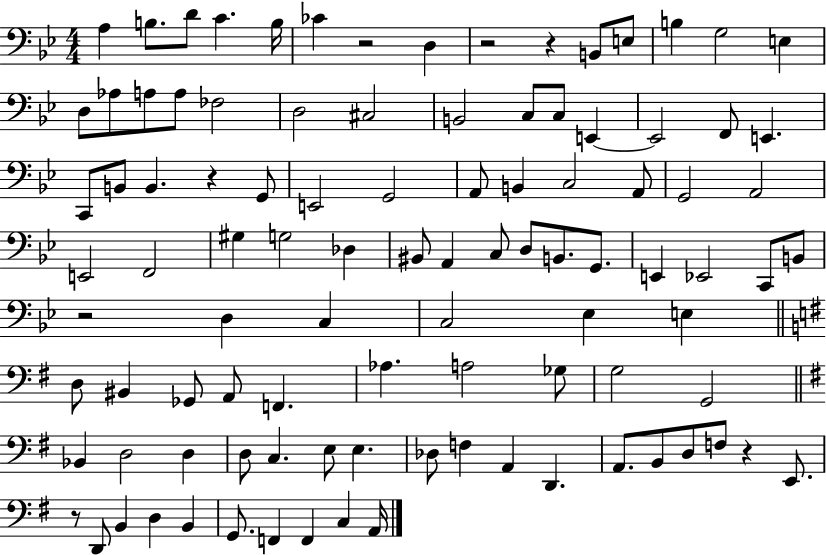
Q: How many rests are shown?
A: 7